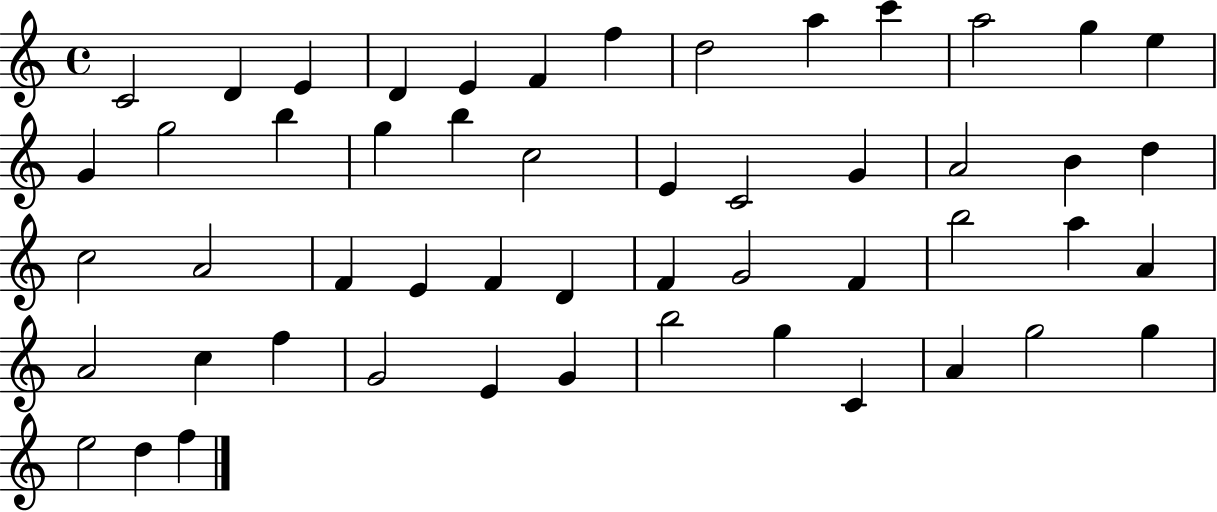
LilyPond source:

{
  \clef treble
  \time 4/4
  \defaultTimeSignature
  \key c \major
  c'2 d'4 e'4 | d'4 e'4 f'4 f''4 | d''2 a''4 c'''4 | a''2 g''4 e''4 | \break g'4 g''2 b''4 | g''4 b''4 c''2 | e'4 c'2 g'4 | a'2 b'4 d''4 | \break c''2 a'2 | f'4 e'4 f'4 d'4 | f'4 g'2 f'4 | b''2 a''4 a'4 | \break a'2 c''4 f''4 | g'2 e'4 g'4 | b''2 g''4 c'4 | a'4 g''2 g''4 | \break e''2 d''4 f''4 | \bar "|."
}